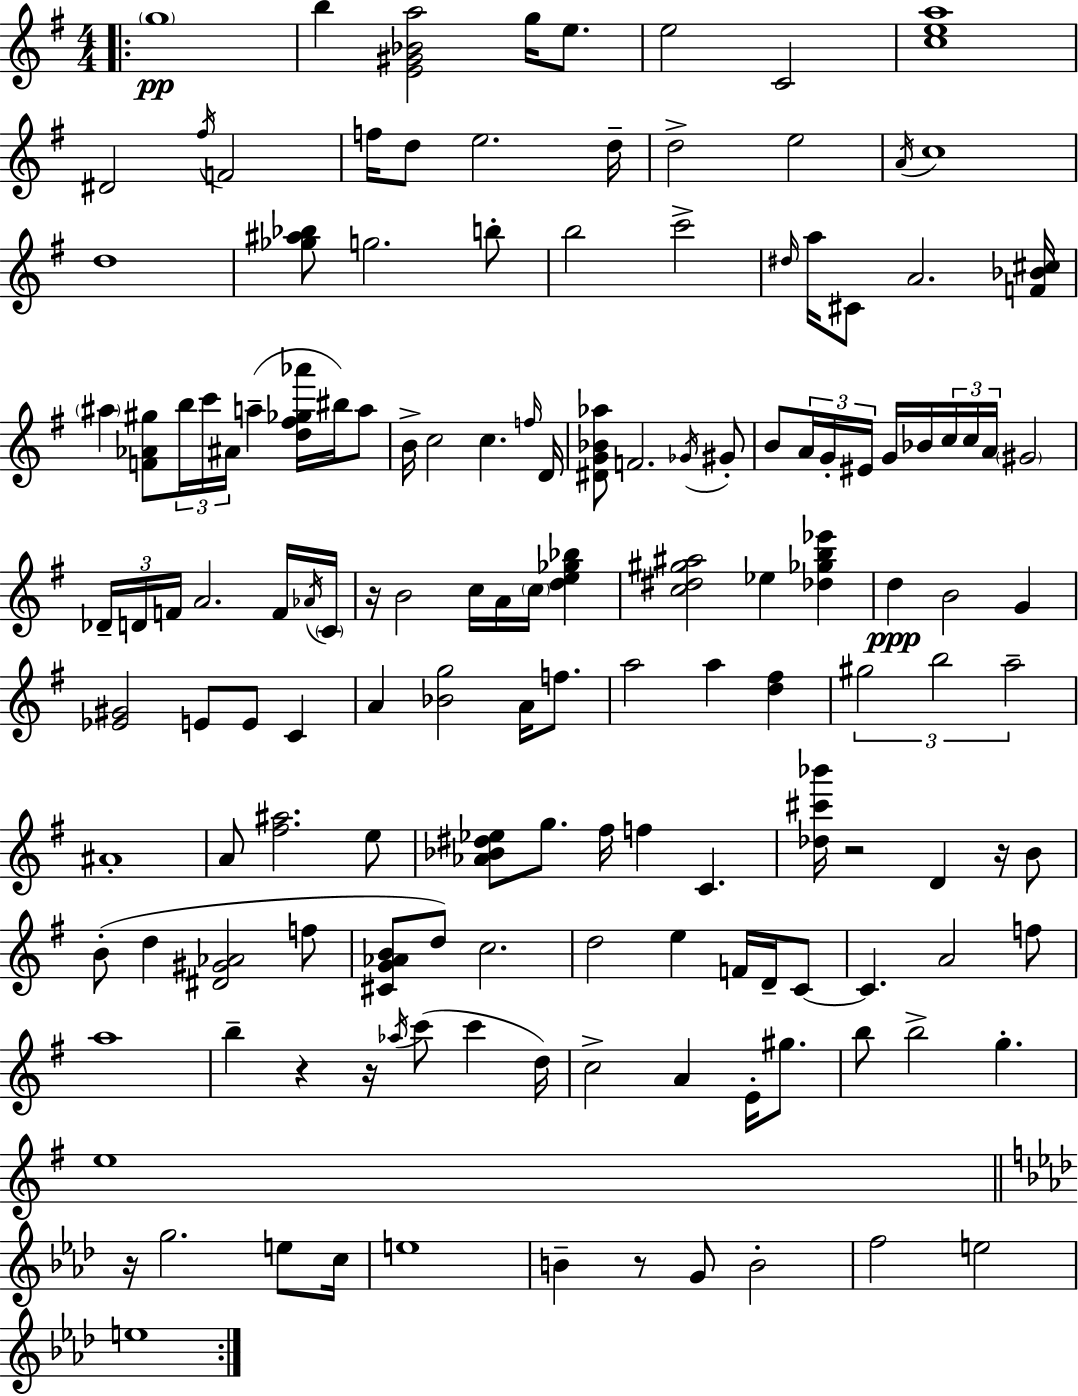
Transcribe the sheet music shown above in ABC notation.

X:1
T:
M:4/4
L:1/8
K:Em
|: !pp!g8 | b2 [E^G_Ba]4 =g/2 e3/2 | e4 C4 | [cea]8 |
^D4 {/f/2} =F4 | =f/2 d e6 !tenuto!d/2 | !accent!d4 e4 | {/A/2} c8 |
d8 | [_g^a_b] =g6 .=b | b4 !accent!c'4 | {^d/2} a/2 ^C A6 [=F_B^c]/2 |
^a2 [=F_A^g] (3b/2 c'/2 ^A/2 (!tenuto!=a2 [d^f_g_a']/2 ^b/2) =a | !accent!B/2 c4 c3 {=f/2} D/2 | [^DG_B_a] =F6 {/_G/2} .^G | B (3A/2 .G/2 ^E/2 G/2 _B/2 (3c/2 c/2 A/2 ^G4 |
(3!tenuto!_D/2 =D/2 =F/2 A6 =F/2 {/_A/2} C/2 | z/2 B4 c/2 A/2 c/2 [de_g_b]2 | [c^d^g^a]4 _e2 [_d_gb_e']2 | !ppp!d2 B4 G2 |
[_E^G]4 =E =E C2 | A2 [_Bg]4 A/2 =f3/2 | a4 a2 [df]2 | (3^g4 b4 !tenuto!a4 |
.^A8 | A [f^a]6 e | [_A_B^d_e] g3/2 f/2 =f2 C3 | [_d^c'_b']/2 z4 =D2 z/2 =B |
(.B d2 [^D^G_A]4 =f | [^CG_AB] d) =c6 | d4 e2 =F/2 !tenuto!D/2 C- | C3 A4 =f |
a8 | !tenuto!b2 z2 z/2 {/_a/2} (c' c'2 d/2) | !accent!c4 A2 .E/2 ^g3/2 | b !accent!b4 .g3 |
e8 ||
K:Ab
z/2 g6 =e c/2 | =e8 | !tenuto!=B2 z G .=B4 | f4 =e4 |
=e8 :|